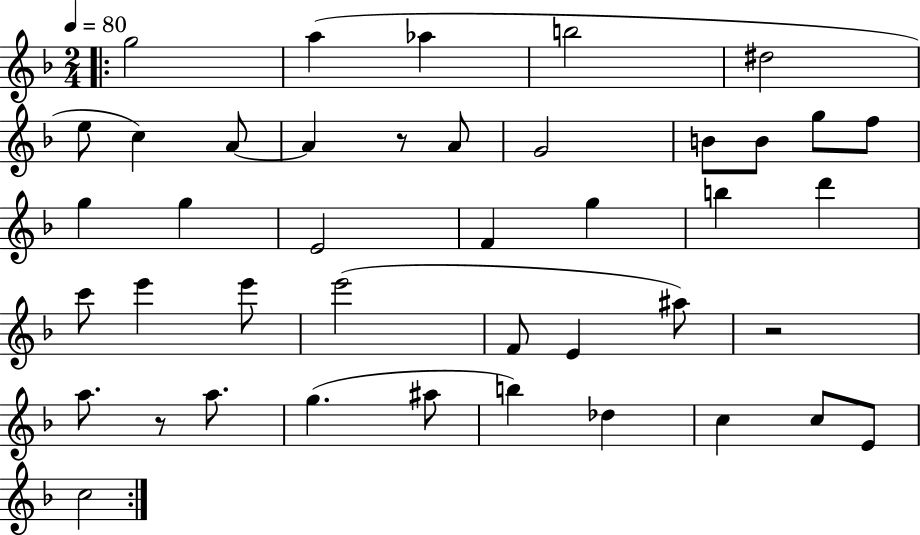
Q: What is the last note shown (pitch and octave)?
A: C5